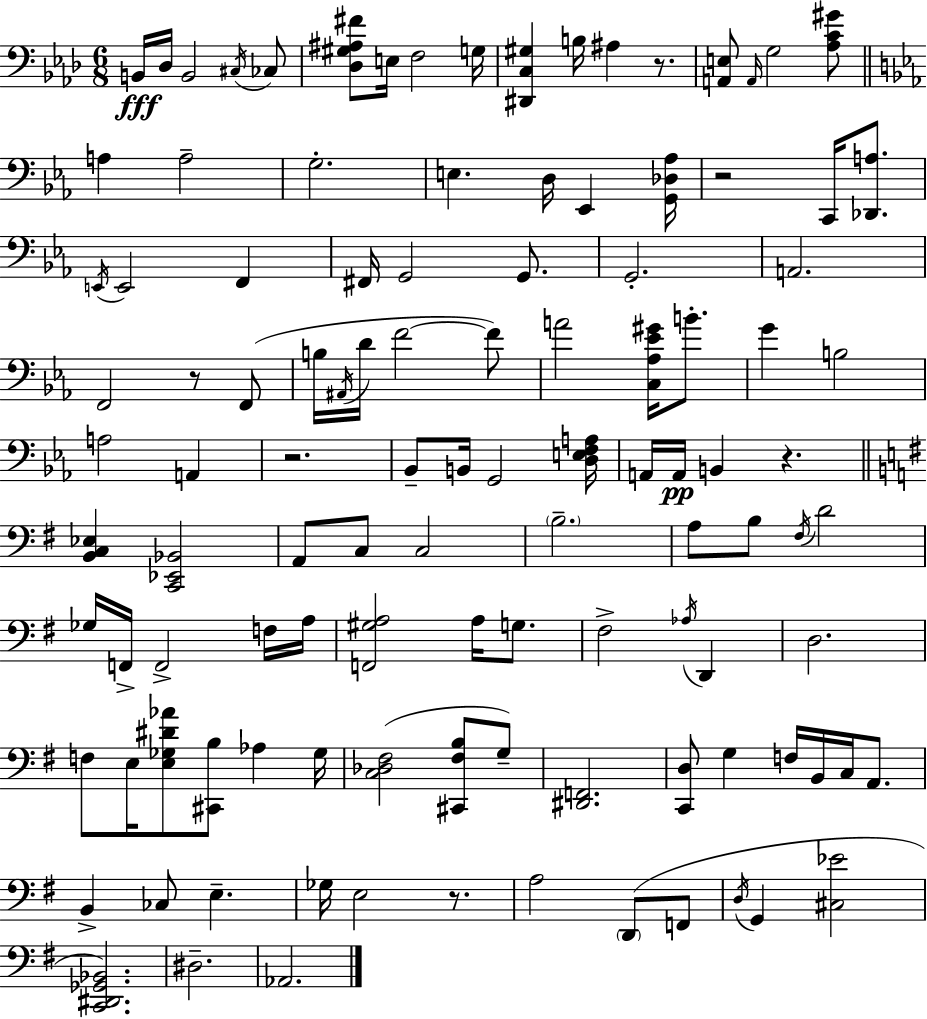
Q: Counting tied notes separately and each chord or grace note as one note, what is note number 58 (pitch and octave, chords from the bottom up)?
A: C3